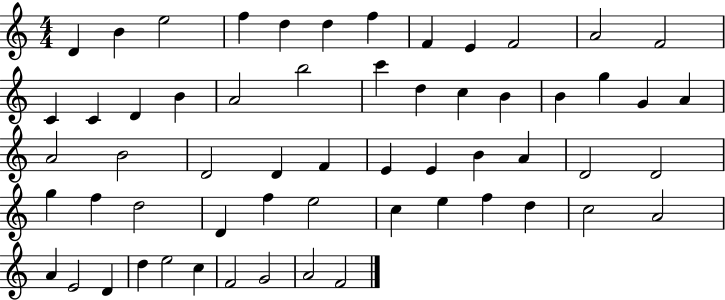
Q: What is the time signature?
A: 4/4